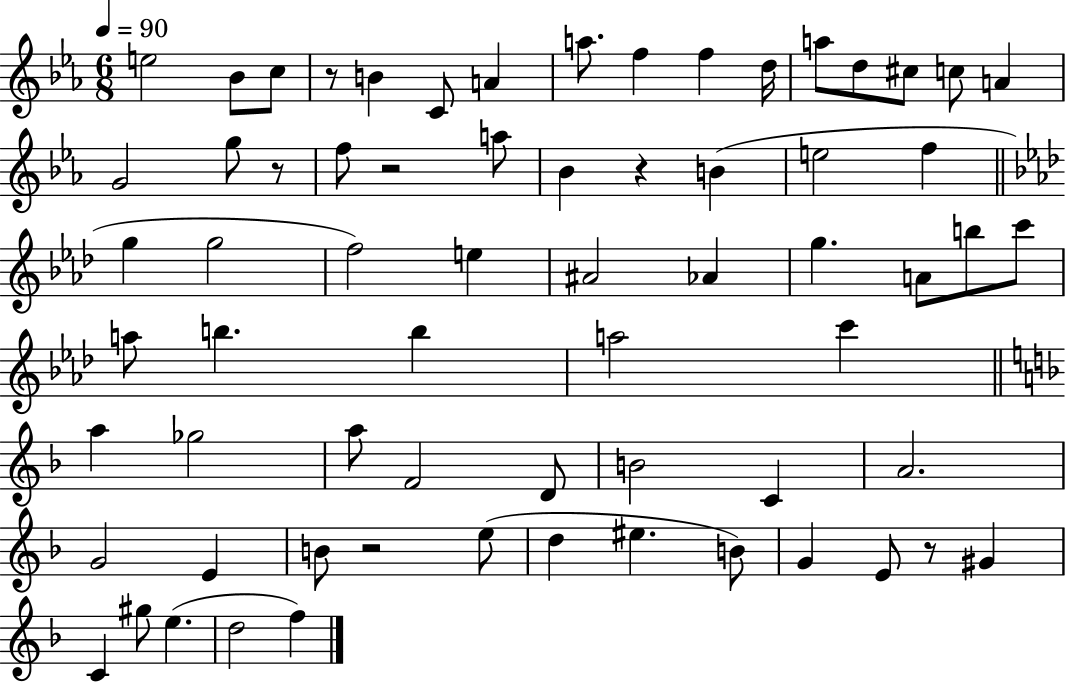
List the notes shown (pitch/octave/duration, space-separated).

E5/h Bb4/e C5/e R/e B4/q C4/e A4/q A5/e. F5/q F5/q D5/s A5/e D5/e C#5/e C5/e A4/q G4/h G5/e R/e F5/e R/h A5/e Bb4/q R/q B4/q E5/h F5/q G5/q G5/h F5/h E5/q A#4/h Ab4/q G5/q. A4/e B5/e C6/e A5/e B5/q. B5/q A5/h C6/q A5/q Gb5/h A5/e F4/h D4/e B4/h C4/q A4/h. G4/h E4/q B4/e R/h E5/e D5/q E#5/q. B4/e G4/q E4/e R/e G#4/q C4/q G#5/e E5/q. D5/h F5/q